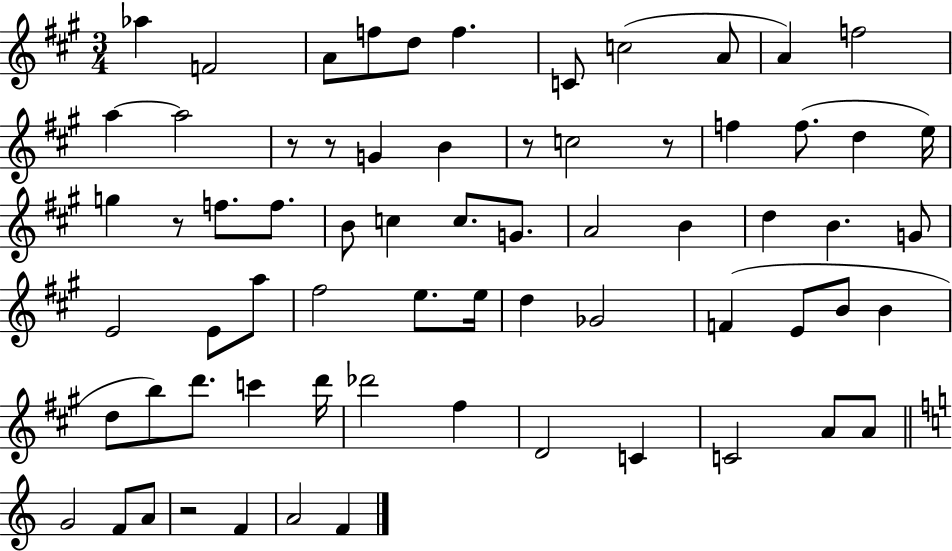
{
  \clef treble
  \numericTimeSignature
  \time 3/4
  \key a \major
  aes''4 f'2 | a'8 f''8 d''8 f''4. | c'8 c''2( a'8 | a'4) f''2 | \break a''4~ a''2 | r8 r8 g'4 b'4 | r8 c''2 r8 | f''4 f''8.( d''4 e''16) | \break g''4 r8 f''8. f''8. | b'8 c''4 c''8. g'8. | a'2 b'4 | d''4 b'4. g'8 | \break e'2 e'8 a''8 | fis''2 e''8. e''16 | d''4 ges'2 | f'4( e'8 b'8 b'4 | \break d''8 b''8) d'''8. c'''4 d'''16 | des'''2 fis''4 | d'2 c'4 | c'2 a'8 a'8 | \break \bar "||" \break \key c \major g'2 f'8 a'8 | r2 f'4 | a'2 f'4 | \bar "|."
}